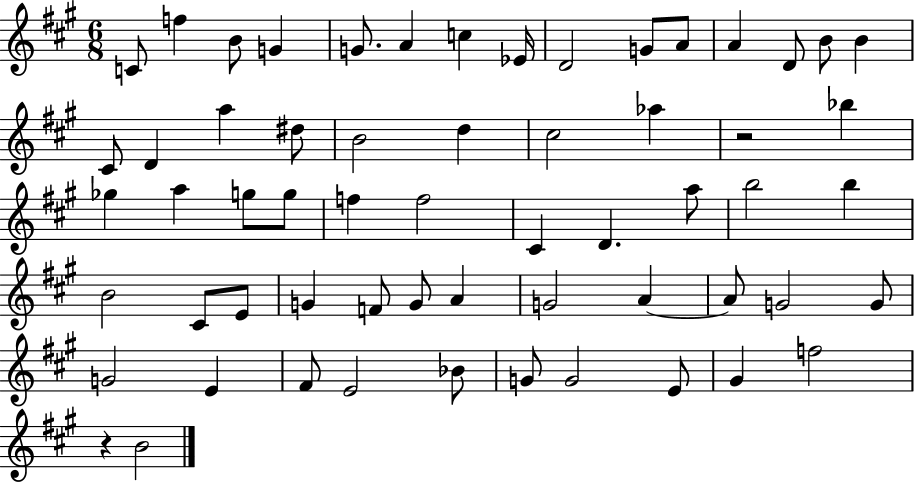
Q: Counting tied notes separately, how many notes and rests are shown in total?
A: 60